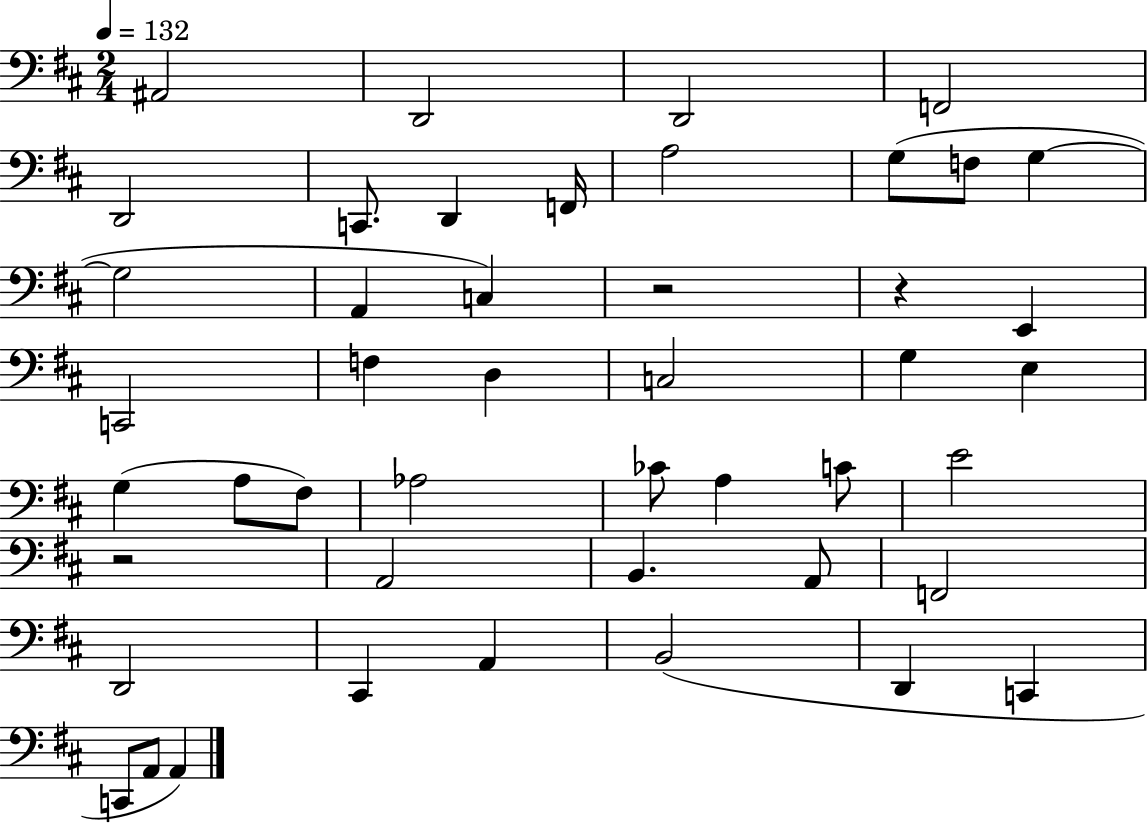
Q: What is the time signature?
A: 2/4